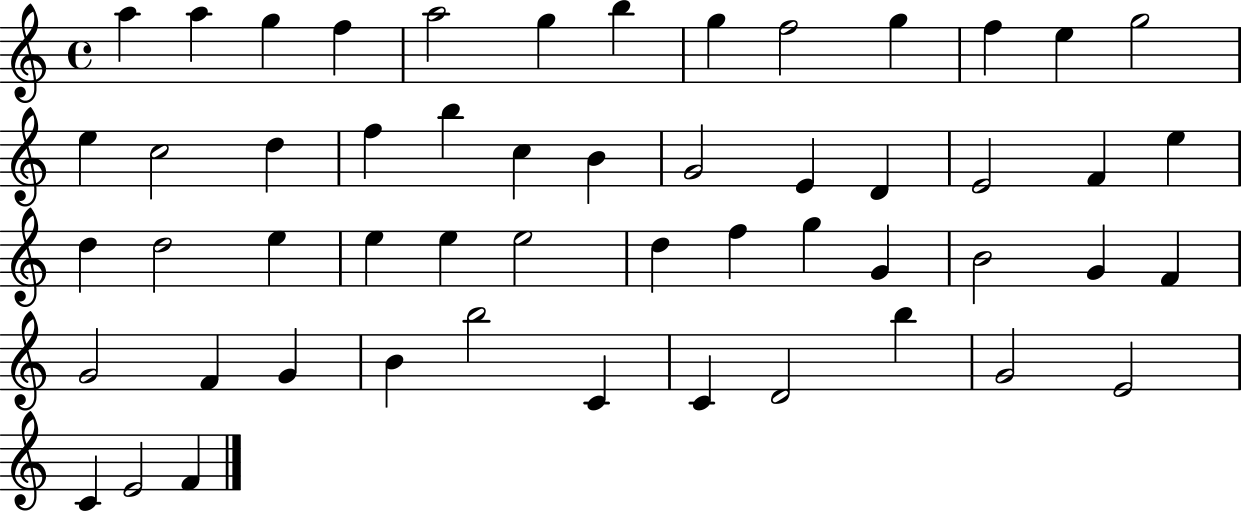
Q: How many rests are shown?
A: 0